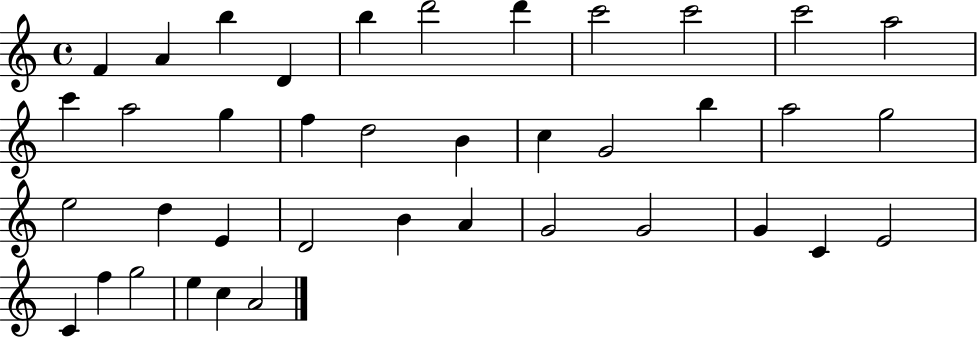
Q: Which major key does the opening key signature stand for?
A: C major